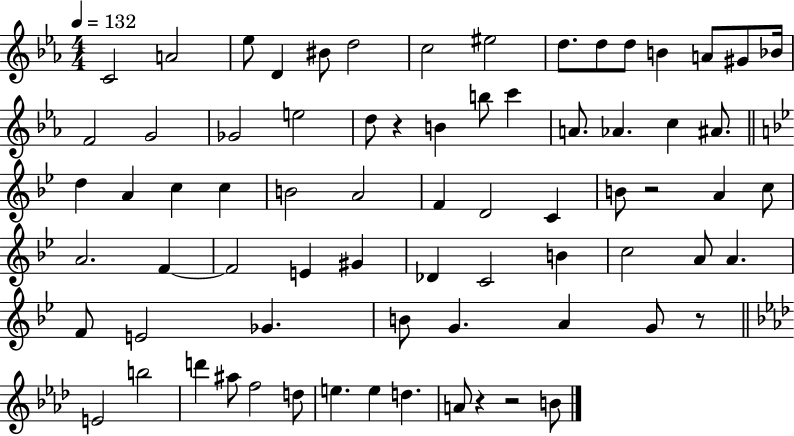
C4/h A4/h Eb5/e D4/q B#4/e D5/h C5/h E#5/h D5/e. D5/e D5/e B4/q A4/e G#4/e Bb4/s F4/h G4/h Gb4/h E5/h D5/e R/q B4/q B5/e C6/q A4/e. Ab4/q. C5/q A#4/e. D5/q A4/q C5/q C5/q B4/h A4/h F4/q D4/h C4/q B4/e R/h A4/q C5/e A4/h. F4/q F4/h E4/q G#4/q Db4/q C4/h B4/q C5/h A4/e A4/q. F4/e E4/h Gb4/q. B4/e G4/q. A4/q G4/e R/e E4/h B5/h D6/q A#5/e F5/h D5/e E5/q. E5/q D5/q. A4/e R/q R/h B4/e